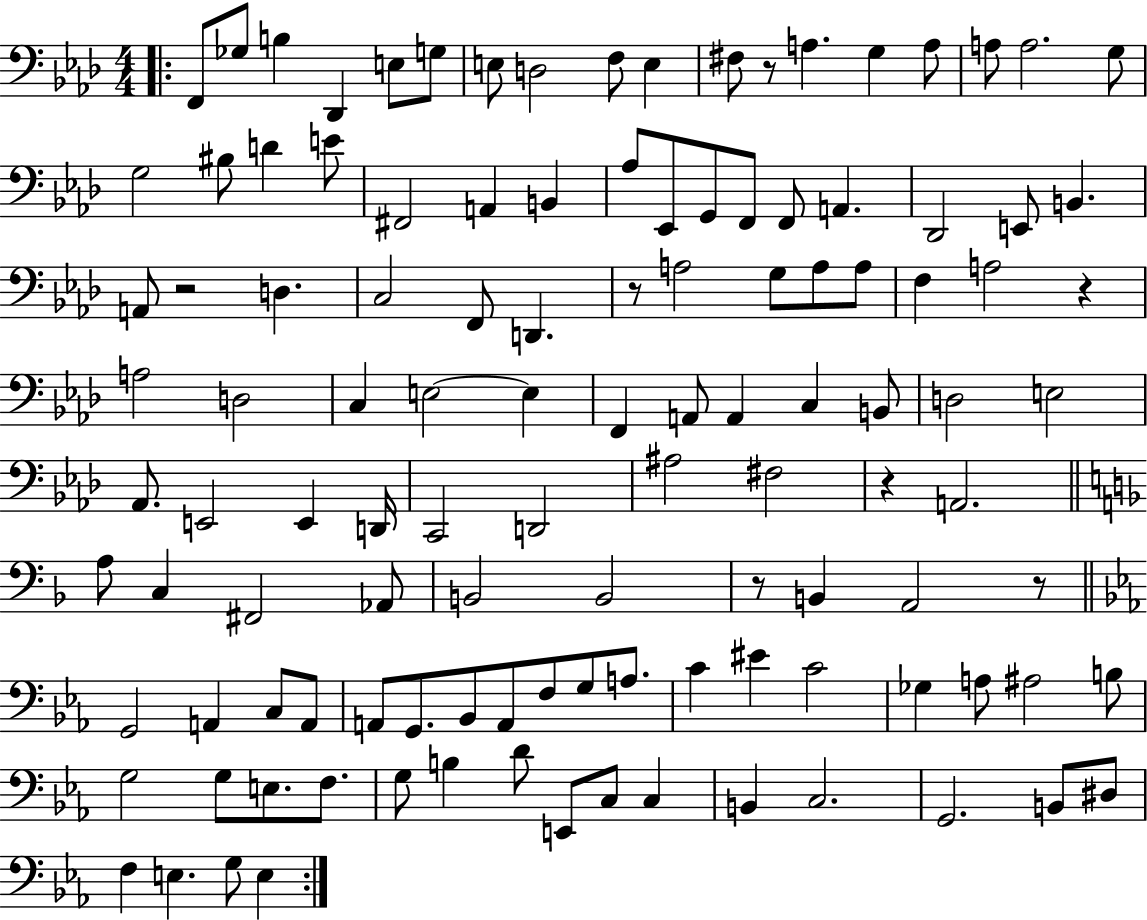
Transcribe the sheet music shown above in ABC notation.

X:1
T:
M:4/4
L:1/8
K:Ab clef=bass
|: F,, _G, =B,2 D,,2 =E, =G, | =E, =D,4 F, =E,2 | ^F, z =A,3 G,2 =A, | =A, =A,6 G, |
G,4 ^B, =D2 =E | ^F,,4 =A,,2 =B,,2 | A, E,, G,, F,, F,, =A,,3 | D,,4 =E,, =B,,3 |
=A,, z4 =D,3 | C,4 F,, =D,,3 | z =A,4 G, =A, =A, | F,2 =A,4 z2 |
=A,4 =D,4 | C,2 =E,4- =E,2 | F,,2 =A,, =A,,2 C,2 =B,, | =D,4 =E,4 |
A,,3/2 =E,,4 =E,,2 =D,,/2 | C,,4 =D,,4 | ^A,4 ^F,4 | z2 =A,,6 ||
K:F clef=bass
A, C,2 ^F,,4 _A,, | =B,,4 =B,,4 | z =B,,2 A,,4 z ||
K:Cm clef=bass
G,,4 =A,,2 C, =A,, | =A,, G,,3/2 B,, =A,, F, G, =A,3/2 | C2 ^E2 C4 | _G,2 =A, ^A,4 =B, |
G,4 G, =E,3/2 F,3/2 | G, =B,2 D =E,, C, C,2 | =B,,2 C,6 | G,,6 =B,, ^D, |
F,2 =E,3 G, =E,2 :|